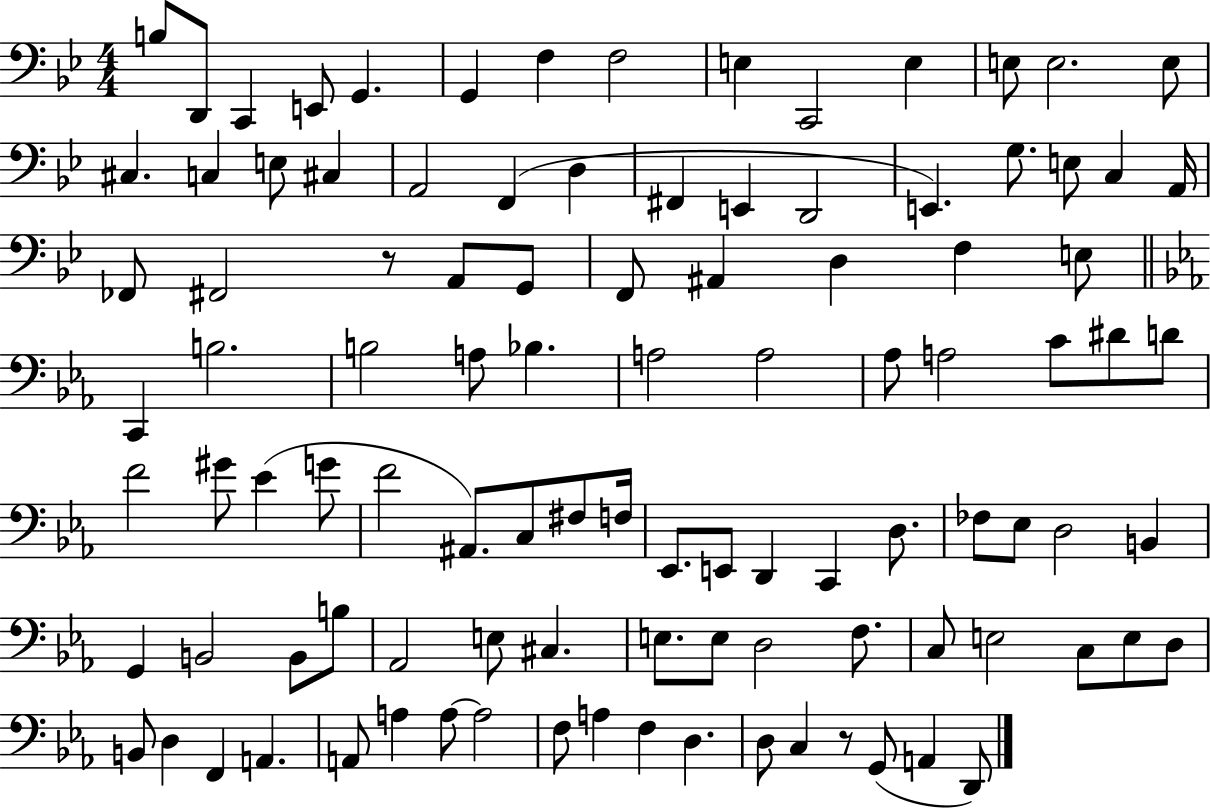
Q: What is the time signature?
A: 4/4